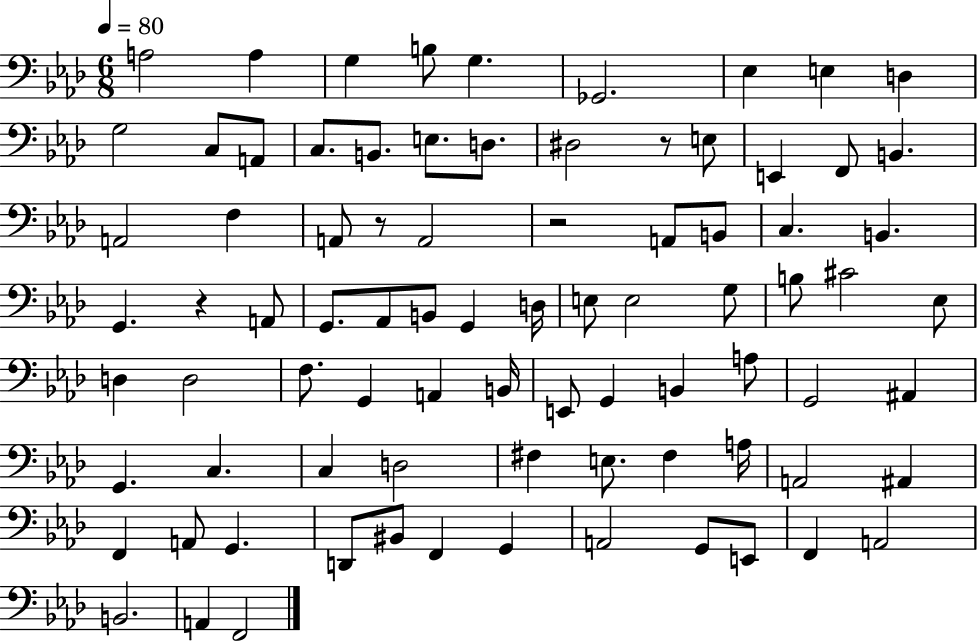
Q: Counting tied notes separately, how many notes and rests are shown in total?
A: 83